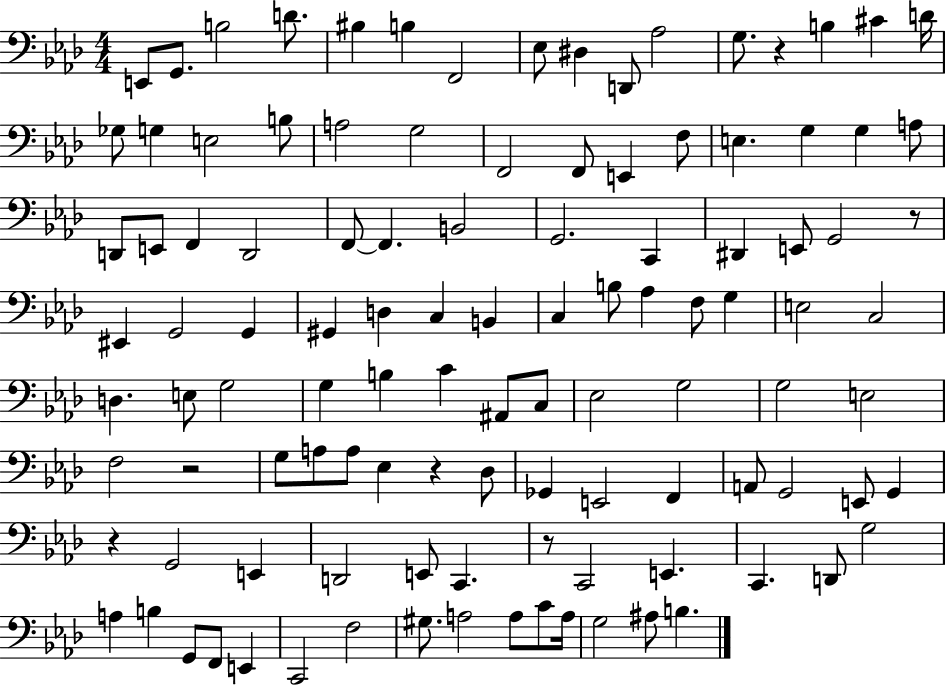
E2/e G2/e. B3/h D4/e. B#3/q B3/q F2/h Eb3/e D#3/q D2/e Ab3/h G3/e. R/q B3/q C#4/q D4/s Gb3/e G3/q E3/h B3/e A3/h G3/h F2/h F2/e E2/q F3/e E3/q. G3/q G3/q A3/e D2/e E2/e F2/q D2/h F2/e F2/q. B2/h G2/h. C2/q D#2/q E2/e G2/h R/e E#2/q G2/h G2/q G#2/q D3/q C3/q B2/q C3/q B3/e Ab3/q F3/e G3/q E3/h C3/h D3/q. E3/e G3/h G3/q B3/q C4/q A#2/e C3/e Eb3/h G3/h G3/h E3/h F3/h R/h G3/e A3/e A3/e Eb3/q R/q Db3/e Gb2/q E2/h F2/q A2/e G2/h E2/e G2/q R/q G2/h E2/q D2/h E2/e C2/q. R/e C2/h E2/q. C2/q. D2/e G3/h A3/q B3/q G2/e F2/e E2/q C2/h F3/h G#3/e. A3/h A3/e C4/e A3/s G3/h A#3/e B3/q.